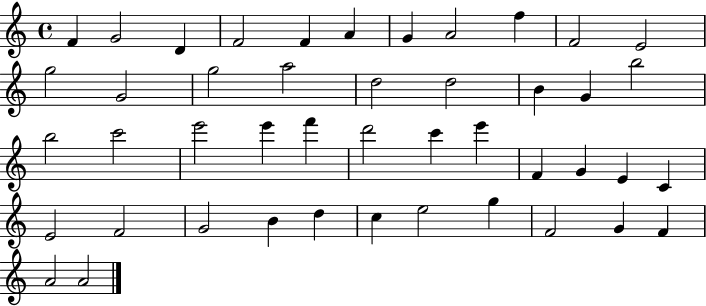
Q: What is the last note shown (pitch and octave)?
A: A4